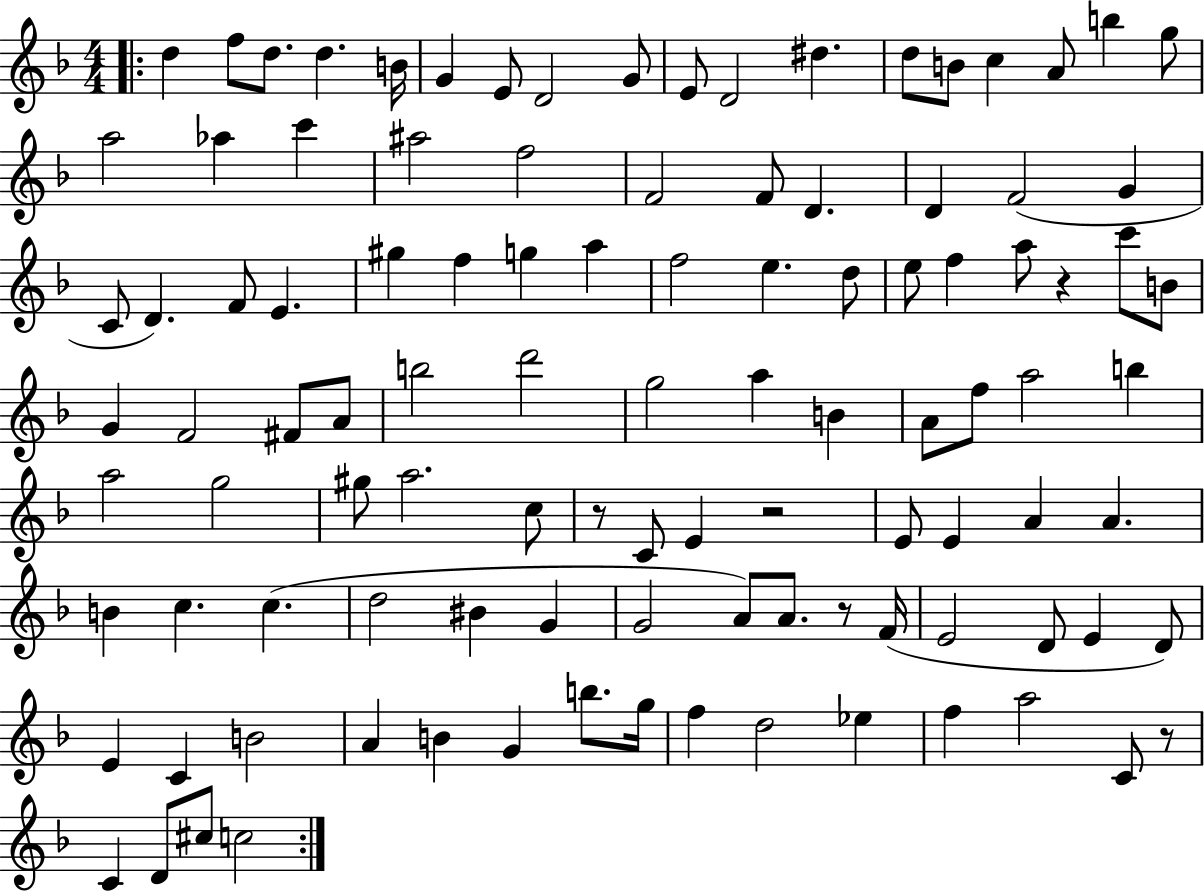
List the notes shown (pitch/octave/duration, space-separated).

D5/q F5/e D5/e. D5/q. B4/s G4/q E4/e D4/h G4/e E4/e D4/h D#5/q. D5/e B4/e C5/q A4/e B5/q G5/e A5/h Ab5/q C6/q A#5/h F5/h F4/h F4/e D4/q. D4/q F4/h G4/q C4/e D4/q. F4/e E4/q. G#5/q F5/q G5/q A5/q F5/h E5/q. D5/e E5/e F5/q A5/e R/q C6/e B4/e G4/q F4/h F#4/e A4/e B5/h D6/h G5/h A5/q B4/q A4/e F5/e A5/h B5/q A5/h G5/h G#5/e A5/h. C5/e R/e C4/e E4/q R/h E4/e E4/q A4/q A4/q. B4/q C5/q. C5/q. D5/h B#4/q G4/q G4/h A4/e A4/e. R/e F4/s E4/h D4/e E4/q D4/e E4/q C4/q B4/h A4/q B4/q G4/q B5/e. G5/s F5/q D5/h Eb5/q F5/q A5/h C4/e R/e C4/q D4/e C#5/e C5/h